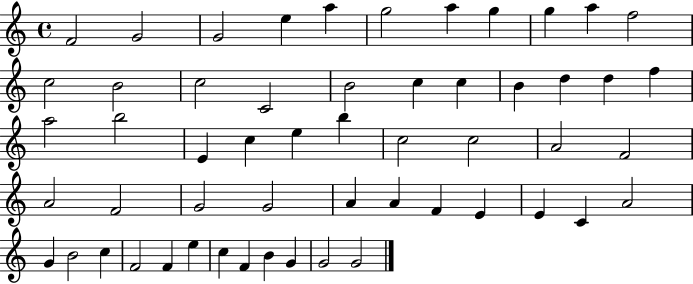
X:1
T:
M:C
L:1/8
K:C
F4 G4 | G4 e2 a2 | g4 a2 g2 | g2 a2 f4 |
c4 B4 | c4 C4 | B4 c2 c2 | B2 d2 d2 f2 |
a4 b4 | E2 c2 e2 b2 | c4 c4 | A4 F4 |
A4 F4 | G4 G4 | A2 A2 F2 E2 | E2 C2 A4 |
G2 B4 c2 | F4 F2 e2 | c2 F2 B2 G2 | G4 G4 |]